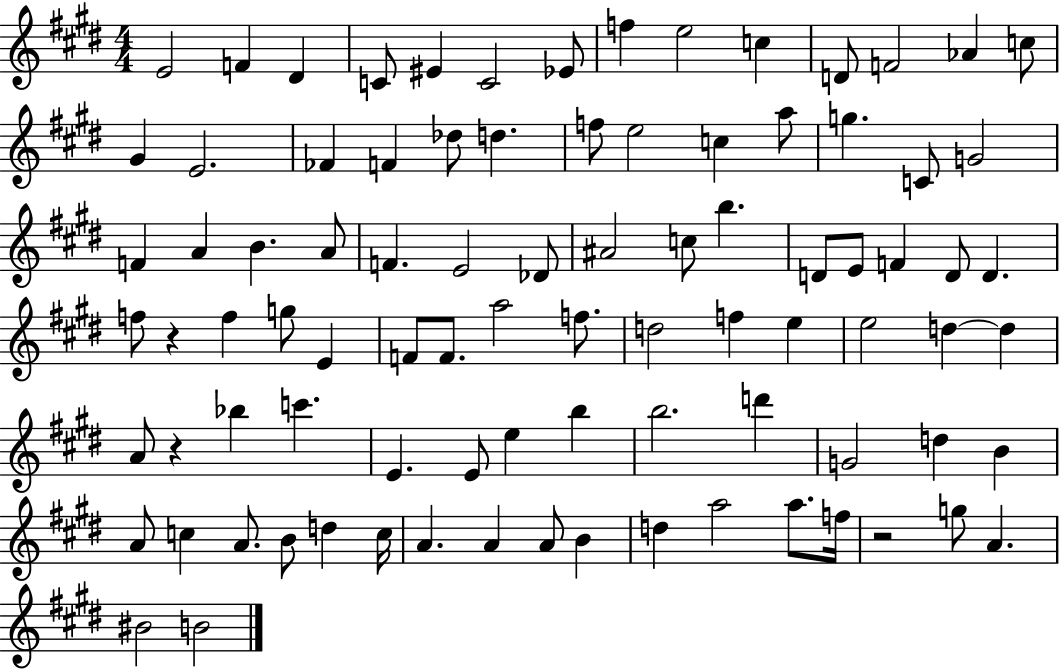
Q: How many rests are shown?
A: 3